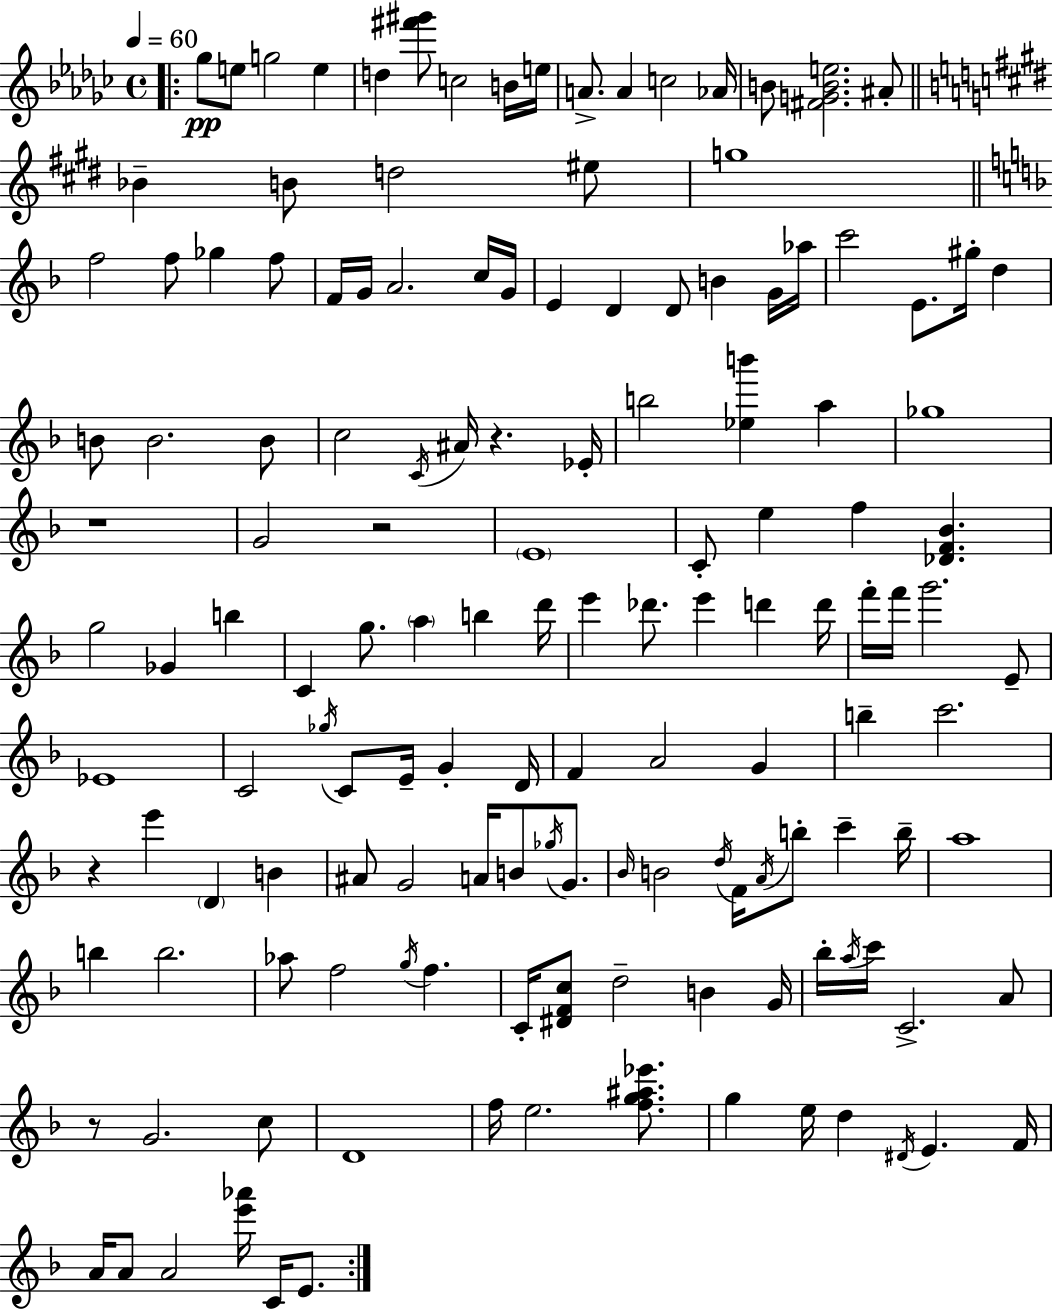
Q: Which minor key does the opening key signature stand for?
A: Eb minor